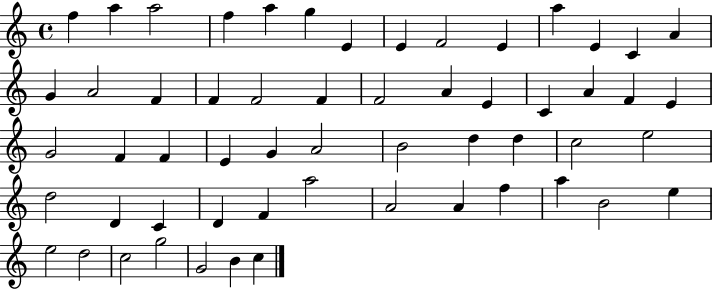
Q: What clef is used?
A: treble